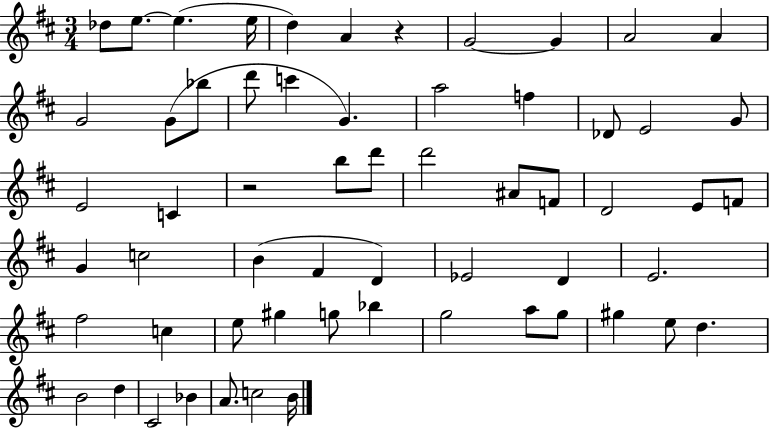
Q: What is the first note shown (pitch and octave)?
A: Db5